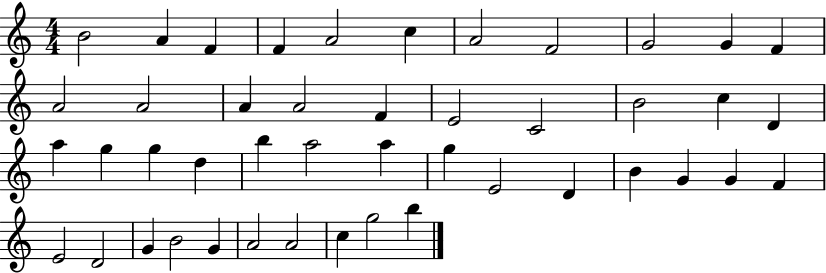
{
  \clef treble
  \numericTimeSignature
  \time 4/4
  \key c \major
  b'2 a'4 f'4 | f'4 a'2 c''4 | a'2 f'2 | g'2 g'4 f'4 | \break a'2 a'2 | a'4 a'2 f'4 | e'2 c'2 | b'2 c''4 d'4 | \break a''4 g''4 g''4 d''4 | b''4 a''2 a''4 | g''4 e'2 d'4 | b'4 g'4 g'4 f'4 | \break e'2 d'2 | g'4 b'2 g'4 | a'2 a'2 | c''4 g''2 b''4 | \break \bar "|."
}